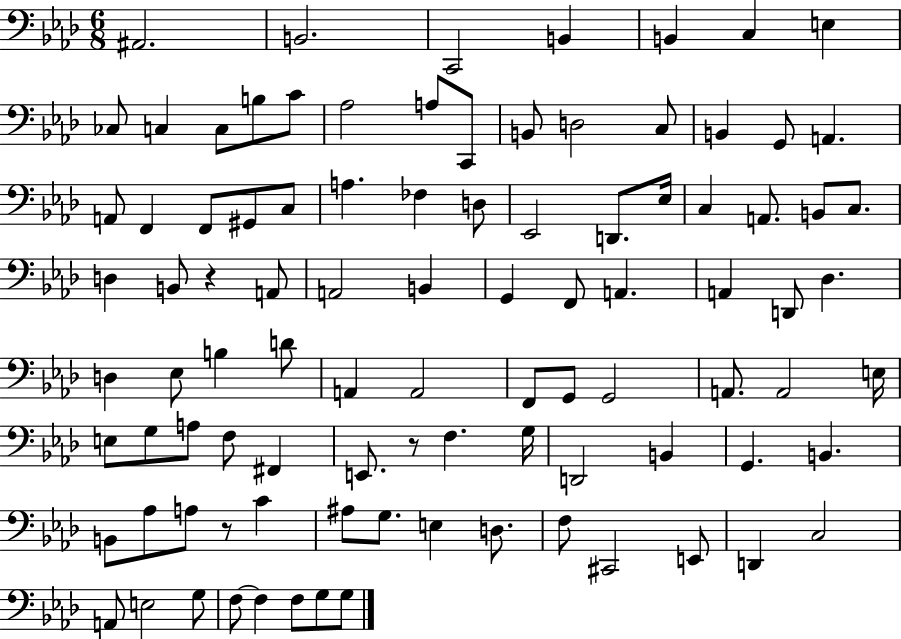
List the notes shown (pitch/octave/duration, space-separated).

A#2/h. B2/h. C2/h B2/q B2/q C3/q E3/q Cb3/e C3/q C3/e B3/e C4/e Ab3/h A3/e C2/e B2/e D3/h C3/e B2/q G2/e A2/q. A2/e F2/q F2/e G#2/e C3/e A3/q. Fb3/q D3/e Eb2/h D2/e. Eb3/s C3/q A2/e. B2/e C3/e. D3/q B2/e R/q A2/e A2/h B2/q G2/q F2/e A2/q. A2/q D2/e Db3/q. D3/q Eb3/e B3/q D4/e A2/q A2/h F2/e G2/e G2/h A2/e. A2/h E3/s E3/e G3/e A3/e F3/e F#2/q E2/e. R/e F3/q. G3/s D2/h B2/q G2/q. B2/q. B2/e Ab3/e A3/e R/e C4/q A#3/e G3/e. E3/q D3/e. F3/e C#2/h E2/e D2/q C3/h A2/e E3/h G3/e F3/e F3/q F3/e G3/e G3/e